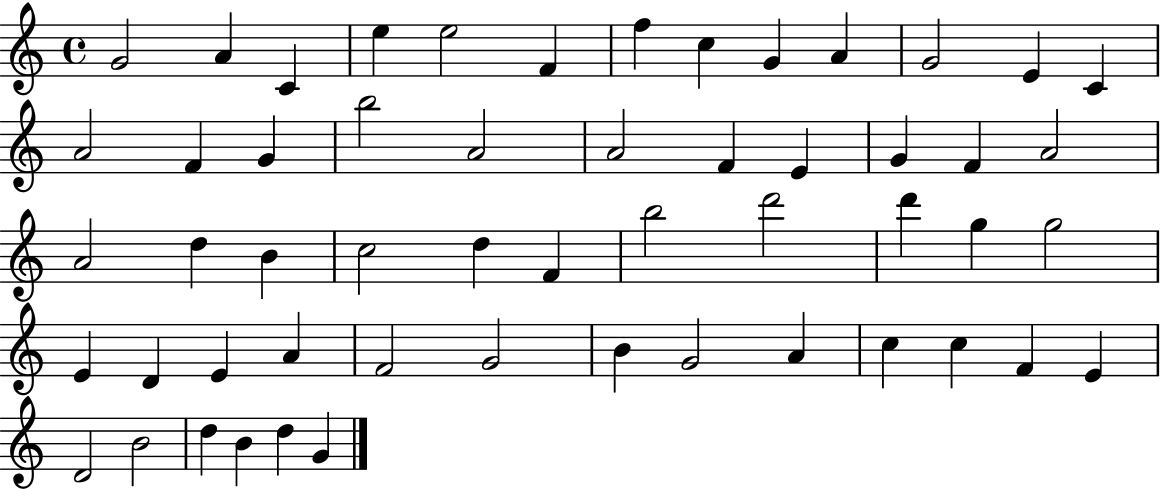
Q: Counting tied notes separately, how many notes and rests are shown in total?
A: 54